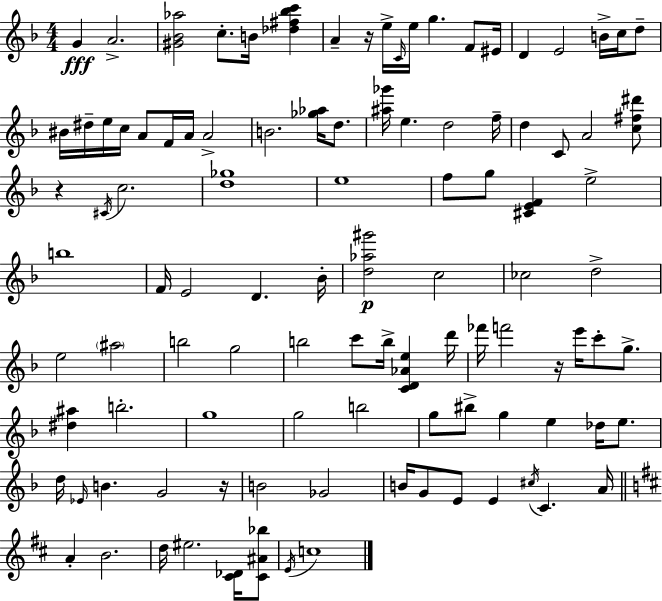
G4/q A4/h. [G#4,Bb4,Ab5]/h C5/e. B4/s [Db5,F#5,Bb5,C6]/q A4/q R/s E5/s {C4/s} E5/s G5/q. F4/e E#4/s D4/q E4/h B4/s C5/s D5/e B#4/s D#5/s E5/s C5/s A4/e F4/s A4/s A4/h B4/h. [Gb5,Ab5]/s D5/e. [A#5,Gb6]/s E5/q. D5/h F5/s D5/q C4/e A4/h [C5,F#5,D#6]/e R/q {C#4/s} C5/h. [D5,Gb5]/w E5/w F5/e G5/e [C#4,E4,F4]/q E5/h B5/w F4/s E4/h D4/q. Bb4/s [D5,Ab5,G#6]/h C5/h Cb5/h D5/h E5/h A#5/h B5/h G5/h B5/h C6/e B5/s [C4,D4,Ab4,E5]/q D6/s Fb6/s F6/h R/s E6/s C6/e G5/e. [D#5,A#5]/q B5/h. G5/w G5/h B5/h G5/e B#5/e G5/q E5/q Db5/s E5/e. D5/s {Eb4/s} B4/q. G4/h R/s B4/h Gb4/h B4/s G4/e E4/e E4/q {C#5/s} C4/q. A4/s A4/q B4/h. D5/s E#5/h. [C#4,Db4]/s [C#4,A#4,Bb5]/e {E4/s} C5/w